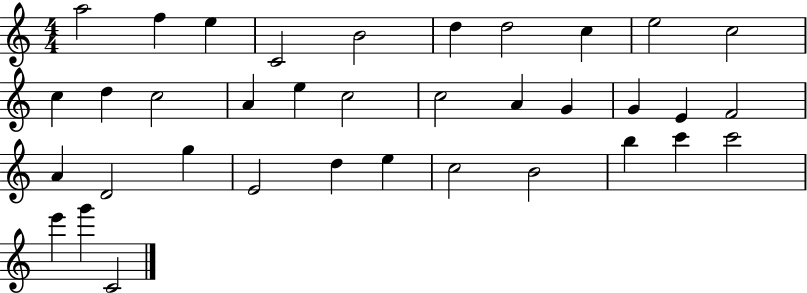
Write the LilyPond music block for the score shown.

{
  \clef treble
  \numericTimeSignature
  \time 4/4
  \key c \major
  a''2 f''4 e''4 | c'2 b'2 | d''4 d''2 c''4 | e''2 c''2 | \break c''4 d''4 c''2 | a'4 e''4 c''2 | c''2 a'4 g'4 | g'4 e'4 f'2 | \break a'4 d'2 g''4 | e'2 d''4 e''4 | c''2 b'2 | b''4 c'''4 c'''2 | \break e'''4 g'''4 c'2 | \bar "|."
}